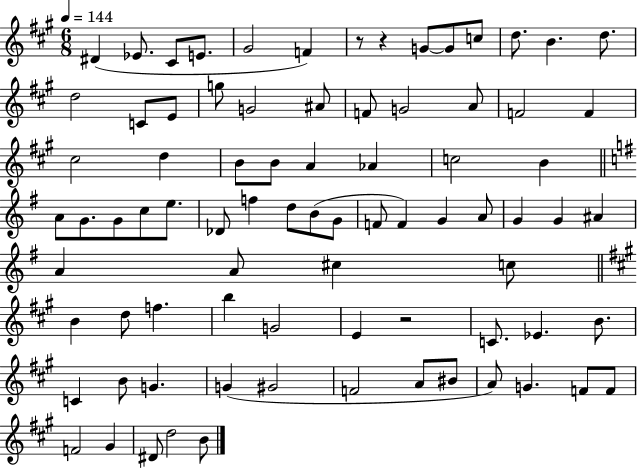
{
  \clef treble
  \numericTimeSignature
  \time 6/8
  \key a \major
  \tempo 4 = 144
  dis'4( ees'8. cis'8 e'8. | gis'2 f'4) | r8 r4 g'8~ g'8 c''8 | d''8. b'4. d''8. | \break d''2 c'8 e'8 | g''8 g'2 ais'8 | f'8 g'2 a'8 | f'2 f'4 | \break cis''2 d''4 | b'8 b'8 a'4 aes'4 | c''2 b'4 | \bar "||" \break \key e \minor a'8 g'8. g'8 c''8 e''8. | des'8 f''4 d''8 b'8( g'8 | f'8 f'4) g'4 a'8 | g'4 g'4 ais'4 | \break a'4 a'8 cis''4 c''8 | \bar "||" \break \key a \major b'4 d''8 f''4. | b''4 g'2 | e'4 r2 | c'8. ees'4. b'8. | \break c'4 b'8 g'4. | g'4( gis'2 | f'2 a'8 bis'8 | a'8) g'4. f'8 f'8 | \break f'2 gis'4 | dis'8 d''2 b'8 | \bar "|."
}